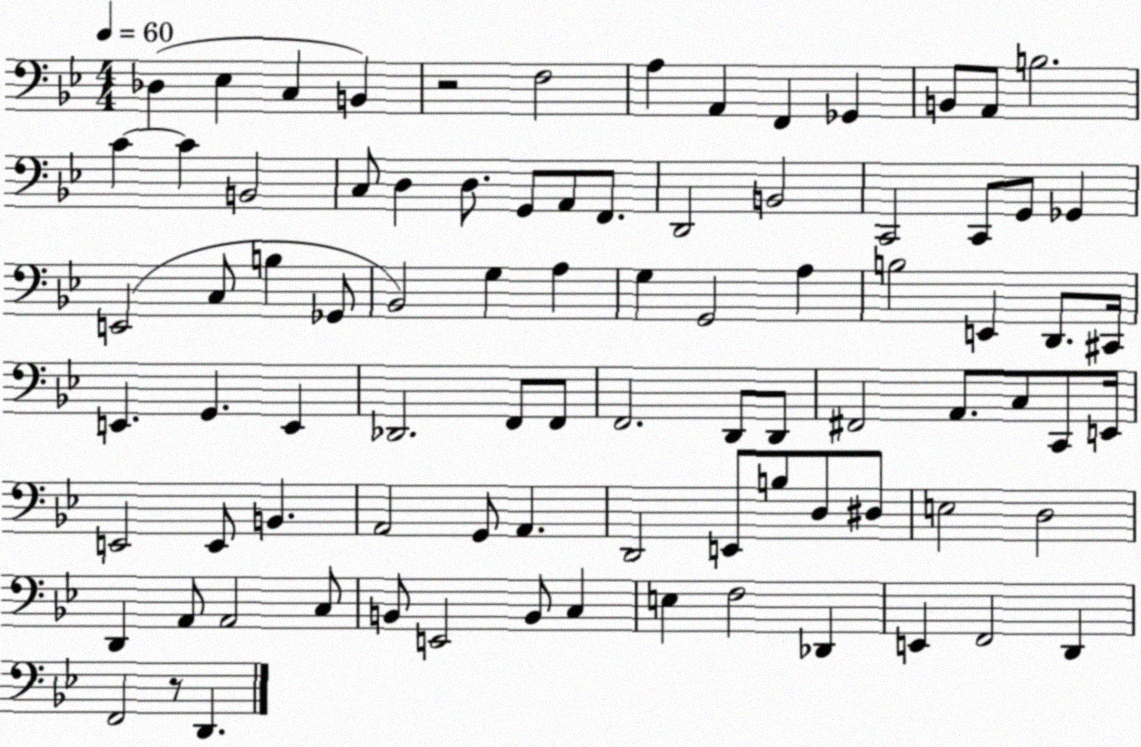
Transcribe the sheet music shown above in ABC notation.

X:1
T:
M:4/4
L:1/8
Q:1/4=60
K:Bb clef=bass
(_D,2 E,2 C,2 =B,,2) | z4 F,4 | A,2 A,,2 F,,2 _G,,2 | =B,, A,, =B,6 |
C2- C2 =B,,4 | C, D,2 D,3/2 G,, A,, F,,3/2 | D,,4 =B,,4 | C,,4 C,, G,, _G,,2 |
(=E,,4 C, =B,2 _G,, | B,,4) G,2 A,2 | G,2 G,,4 A,2 | =B,4 =E,,2 D,,3/2 ^C,,/2 |
=E,,3 G,,3 =E,,2 | _D,,6 F,, F,, | F,,6 D,, D,, | ^F,,4 A,,3/2 C, C,, =E,,/2 |
=E,,4 =E,, =B,,3 | A,,4 G,, A,,3 | D,,4 =E,, =B, D, ^D, | =E,4 D,4 |
D,,2 A,, A,,4 C, | =B,, =E,,4 =B,, C,2 | =E,2 F,4 _D,,2 | =E,,2 F,,4 D,,2 |
F,,4 z D,,3 |]